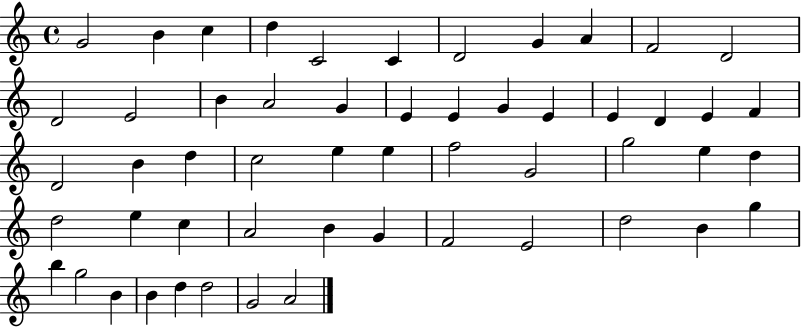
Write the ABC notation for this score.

X:1
T:
M:C
L:1/8
K:C
G4 B2 c2 | d2 C4 C2 | D4 G2 A2 | F4 D4 |
D4 E4 | B2 A4 G2 | E2 E2 G2 E2 | E2 D2 E2 F2 |
D4 B2 d2 | c4 e2 e2 | f4 G4 | g4 e2 d2 |
d4 e2 c2 | A4 B2 G2 | F4 E4 | d4 B2 g2 |
b2 g4 B2 | B2 d2 d4 | G4 A4 |]